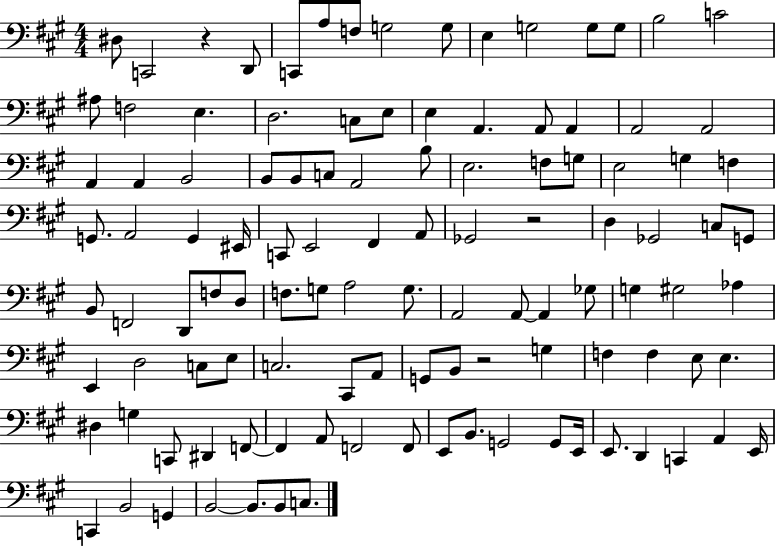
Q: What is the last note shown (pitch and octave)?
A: C3